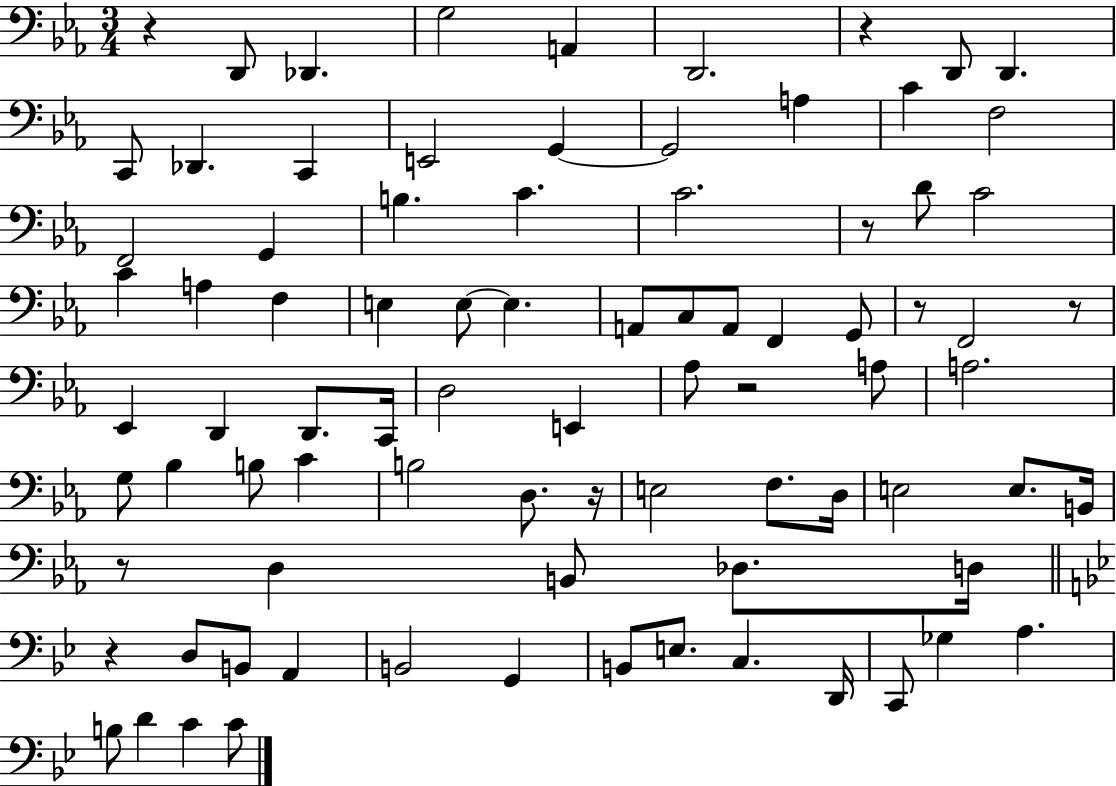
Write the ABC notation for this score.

X:1
T:
M:3/4
L:1/8
K:Eb clef=bass
z2 D,, _D,,3 | G,4 =A,,2 | D,,6 | z2 D,, D,,3 |
C,, _D,,3 C,,2 | =E,,4 G,,2- | G,,4 =A,2 | C2 F,4 |
F,,4 G,,2 | =B,3 C3 | C6 | z D C4 |
C2 =A,2 F,2 | =E,2 =E,- =E,3 | =A,, C, =A,, F,,2 G,, | z F,,4 z |
E,,2 D,,2 D,,3/2 C,,/2 | D,4 =E,,2 | A, z4 =A, | =A,6 |
G, B,2 =B, C2 | =B,4 D,3/2 z/2 | =E,4 F,3/2 D,/2 | =E,4 =E,3/2 =B,,/2 |
z D,2 =B,, _D,3/2 =D,/2 ||
K:Bb clef=bass
z2 D, =B,, A,,2 | =B,,4 G,,2 | =B,, =E,3/2 C,3 D,,/2 | C,, _G,2 A,3 |
=B, D2 C2 C |]